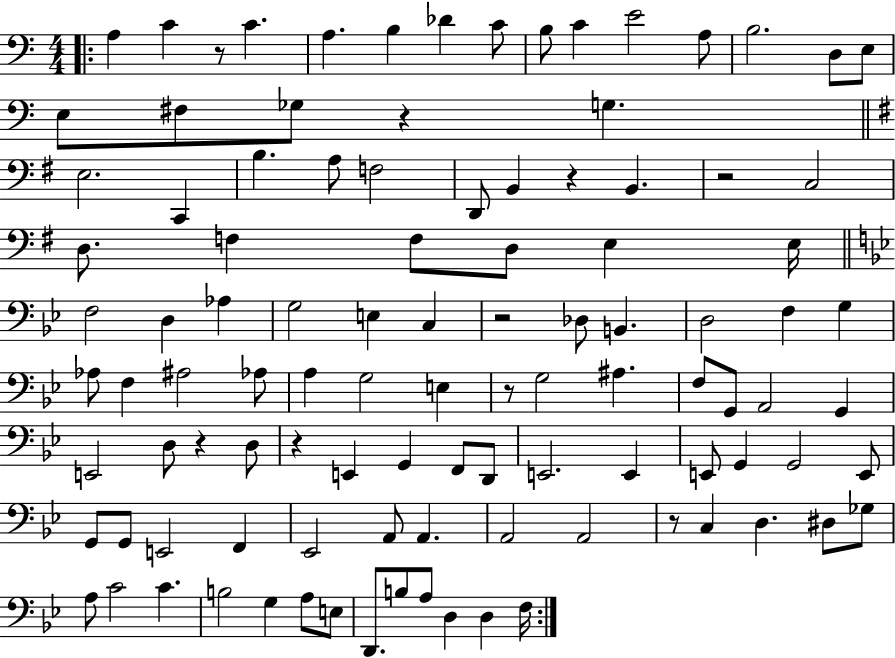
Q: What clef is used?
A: bass